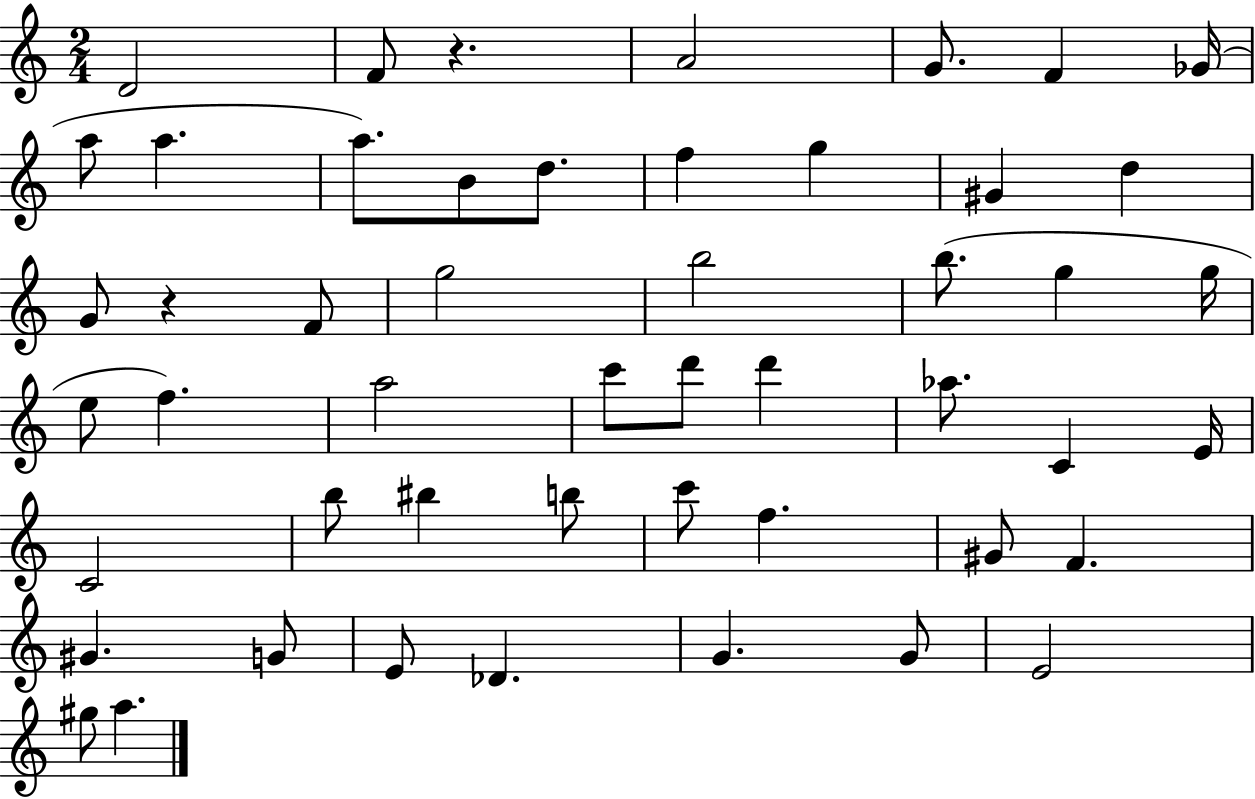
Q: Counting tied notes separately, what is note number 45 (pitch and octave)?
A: G4